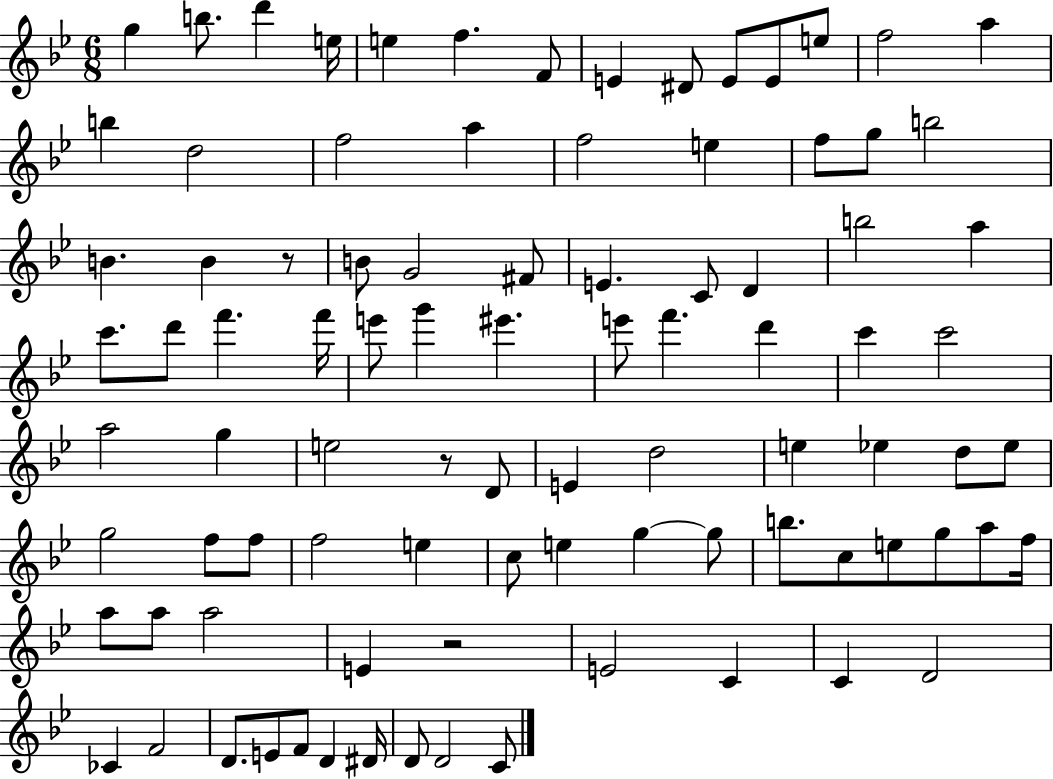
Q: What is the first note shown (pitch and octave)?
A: G5